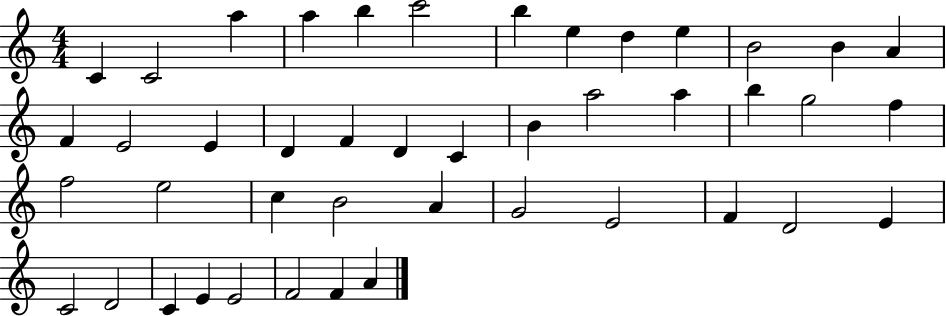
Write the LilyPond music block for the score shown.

{
  \clef treble
  \numericTimeSignature
  \time 4/4
  \key c \major
  c'4 c'2 a''4 | a''4 b''4 c'''2 | b''4 e''4 d''4 e''4 | b'2 b'4 a'4 | \break f'4 e'2 e'4 | d'4 f'4 d'4 c'4 | b'4 a''2 a''4 | b''4 g''2 f''4 | \break f''2 e''2 | c''4 b'2 a'4 | g'2 e'2 | f'4 d'2 e'4 | \break c'2 d'2 | c'4 e'4 e'2 | f'2 f'4 a'4 | \bar "|."
}